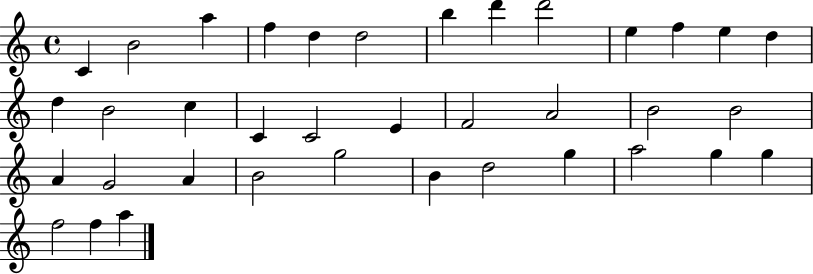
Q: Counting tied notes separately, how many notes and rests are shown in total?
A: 37